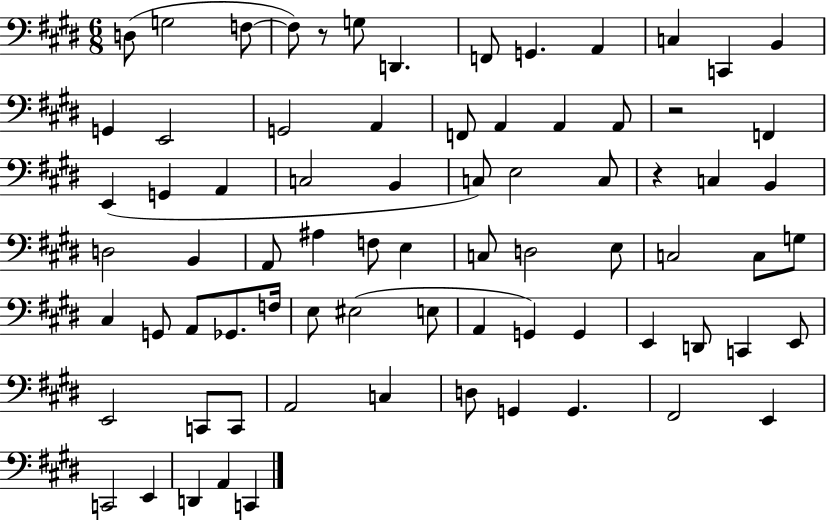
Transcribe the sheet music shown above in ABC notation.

X:1
T:
M:6/8
L:1/8
K:E clef=bass
(=D, =G,4 =F,- | =F,) z =G, =D,,3 | =F,, =G,,3 A,,2 | =C,2 =C,,2 B,,2 |
=G,,2 E,,4 | =G,,4 A,,2 | =F,, A,,2 A,,2 A,, | z4 =F,,2 |
(E,,2 =G,,2 A,,2 | =C,4 B,,2 | =C,) E,4 =C, | z2 =C,2 B,,2 |
=D,4 B,,2 | A,, ^A,2 =F, E,2 | =C, =D,4 E, | =C,4 =C, =G, |
C,2 =G,, A,, _G,,3/2 =F,/2 | E, (^E,4 =E, | A,,2 =G,,2) =G,,2 | E,,2 =D,, =C,,2 E,, |
E,,4 =C,, =C,, | A,,4 =C,2 | =D, =G,,2 =G,,3 | F,,4 E,,2 |
=C,,4 E,,2 | =D,,2 A,,2 =C,,2 |]